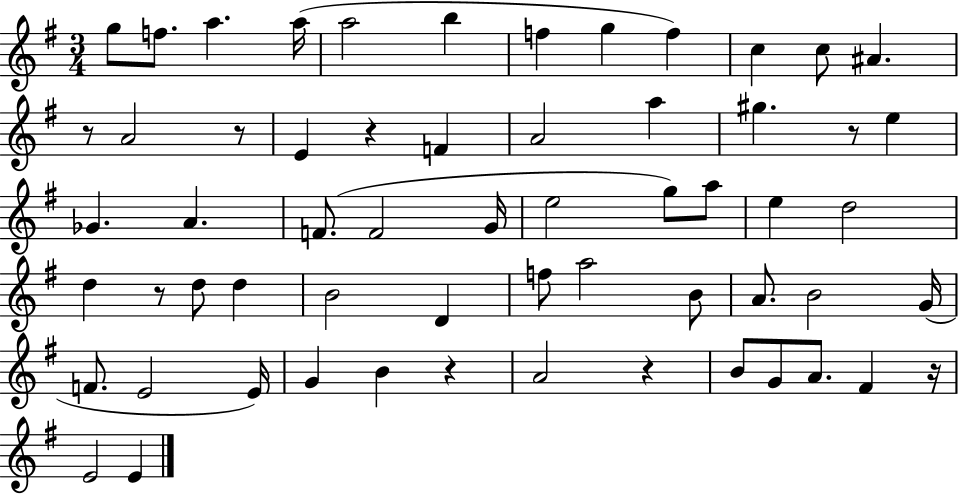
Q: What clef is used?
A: treble